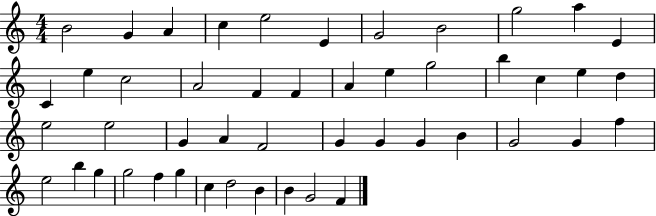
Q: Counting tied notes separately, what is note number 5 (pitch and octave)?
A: E5